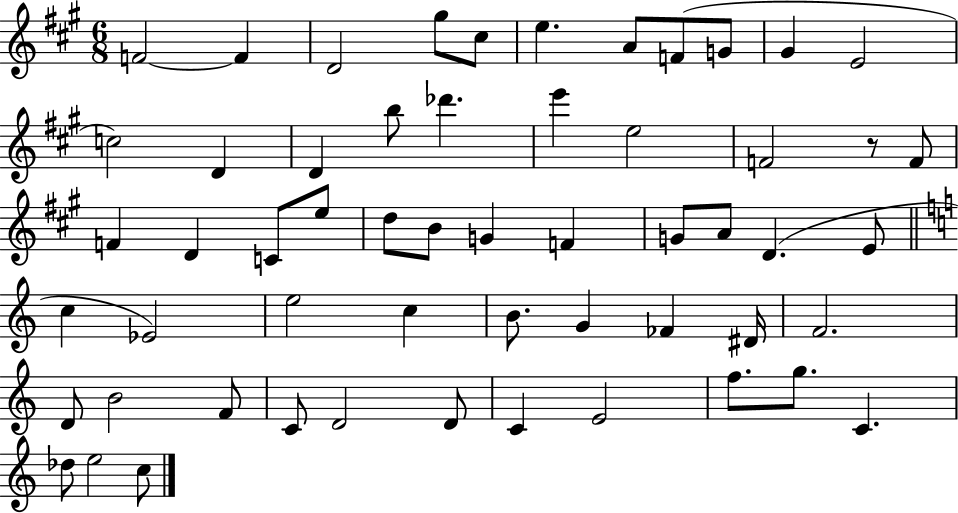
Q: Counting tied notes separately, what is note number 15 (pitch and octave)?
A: B5